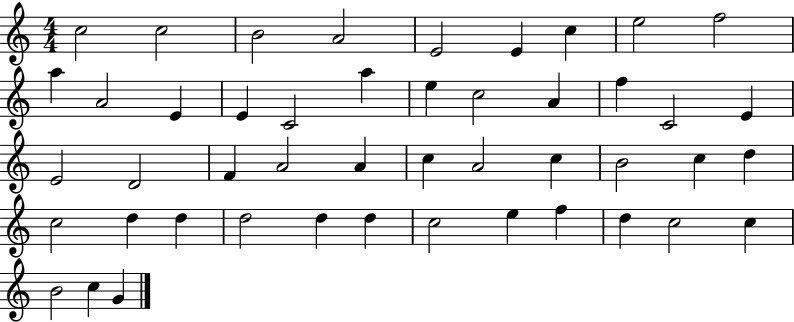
{
  \clef treble
  \numericTimeSignature
  \time 4/4
  \key c \major
  c''2 c''2 | b'2 a'2 | e'2 e'4 c''4 | e''2 f''2 | \break a''4 a'2 e'4 | e'4 c'2 a''4 | e''4 c''2 a'4 | f''4 c'2 e'4 | \break e'2 d'2 | f'4 a'2 a'4 | c''4 a'2 c''4 | b'2 c''4 d''4 | \break c''2 d''4 d''4 | d''2 d''4 d''4 | c''2 e''4 f''4 | d''4 c''2 c''4 | \break b'2 c''4 g'4 | \bar "|."
}